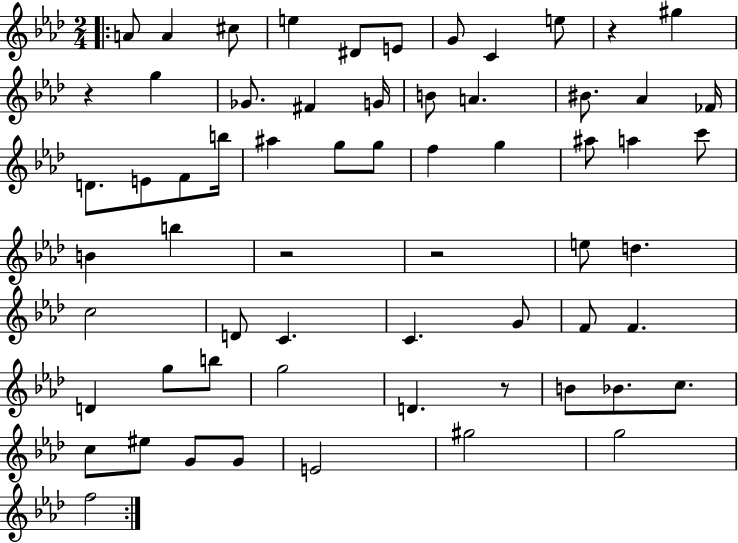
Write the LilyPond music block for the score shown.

{
  \clef treble
  \numericTimeSignature
  \time 2/4
  \key aes \major
  \repeat volta 2 { \bar ".|:" a'8 a'4 cis''8 | e''4 dis'8 e'8 | g'8 c'4 e''8 | r4 gis''4 | \break r4 g''4 | ges'8. fis'4 g'16 | b'8 a'4. | bis'8. aes'4 fes'16 | \break d'8. e'8 f'8 b''16 | ais''4 g''8 g''8 | f''4 g''4 | ais''8 a''4 c'''8 | \break b'4 b''4 | r2 | r2 | e''8 d''4. | \break c''2 | d'8 c'4. | c'4. g'8 | f'8 f'4. | \break d'4 g''8 b''8 | g''2 | d'4. r8 | b'8 bes'8. c''8. | \break c''8 eis''8 g'8 g'8 | e'2 | gis''2 | g''2 | \break f''2 | }
}